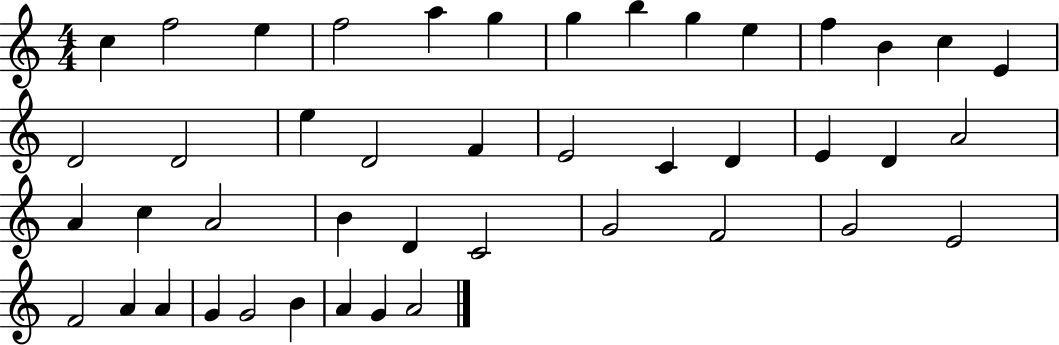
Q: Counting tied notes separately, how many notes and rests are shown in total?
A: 44